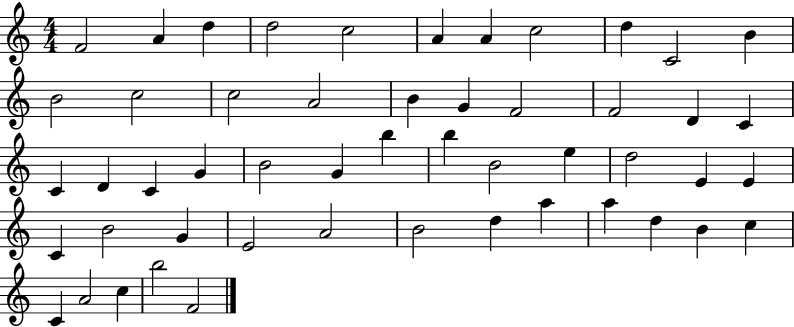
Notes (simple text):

F4/h A4/q D5/q D5/h C5/h A4/q A4/q C5/h D5/q C4/h B4/q B4/h C5/h C5/h A4/h B4/q G4/q F4/h F4/h D4/q C4/q C4/q D4/q C4/q G4/q B4/h G4/q B5/q B5/q B4/h E5/q D5/h E4/q E4/q C4/q B4/h G4/q E4/h A4/h B4/h D5/q A5/q A5/q D5/q B4/q C5/q C4/q A4/h C5/q B5/h F4/h